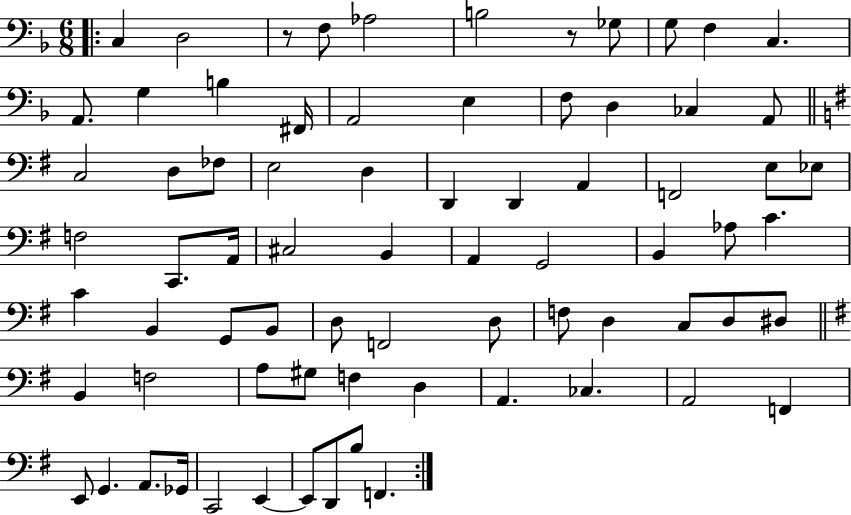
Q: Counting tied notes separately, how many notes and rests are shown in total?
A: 74